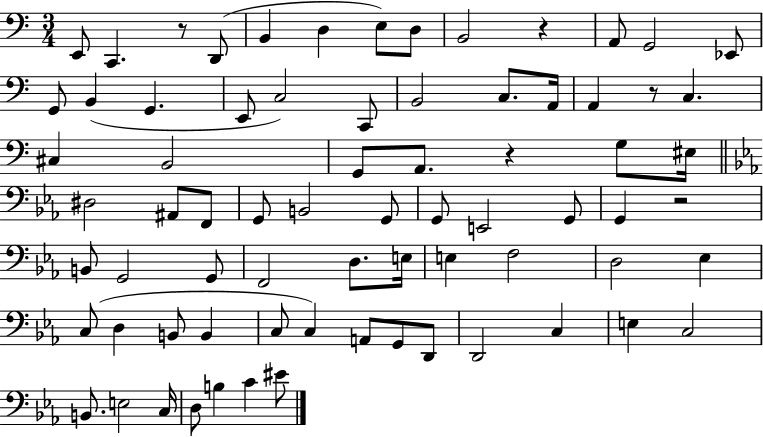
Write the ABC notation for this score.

X:1
T:
M:3/4
L:1/8
K:C clef=bass
E,, C,,3 z (D,, | B,,2 D,2 E,) D, | B,,4 z2 | A,, G,,4 _E,, |
G,, (B,,2 G,,3 | E,, C,4) C,, | B,,4 C,3/2 A,,/2 | A,,2 z C,3 |
^C,2 B,,4 | G,, A,,3/2 z2 G, ^E,/2 ||
K:Eb clef=bass
^D,4 ^A,, F,, | G,, =B,,4 G,, | G,, =E,,4 G,, | G,,2 z4 |
=B,, G,,4 G,, | F,,4 D,3/2 =E,/2 | =E,2 F,4 | D,4 E,2 |
(C, D,2 =B,, =B,,2 | C, C,2) =A,, G,, D,, | D,,4 C,2 | =E,2 C,4 |
=B,,3/2 =E,4 C,/2 | D, =B,2 C2 ^E |]